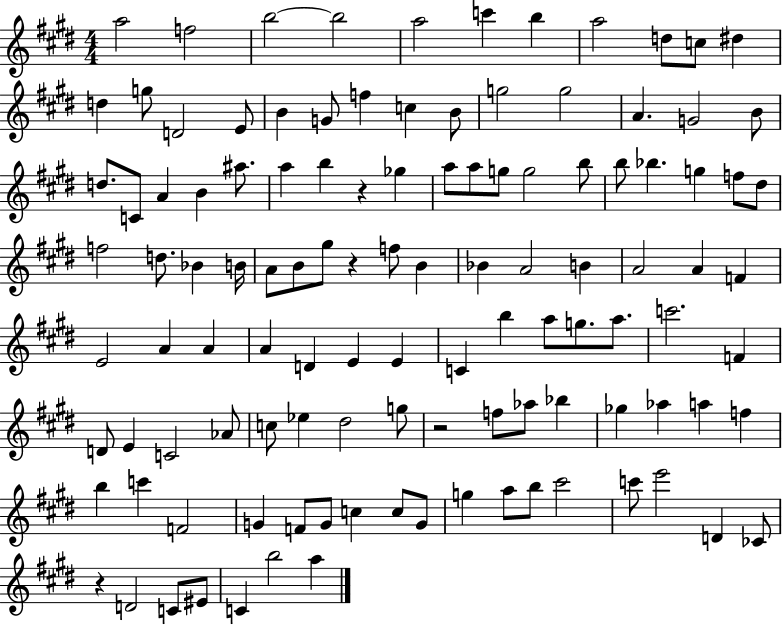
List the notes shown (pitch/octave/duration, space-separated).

A5/h F5/h B5/h B5/h A5/h C6/q B5/q A5/h D5/e C5/e D#5/q D5/q G5/e D4/h E4/e B4/q G4/e F5/q C5/q B4/e G5/h G5/h A4/q. G4/h B4/e D5/e. C4/e A4/q B4/q A#5/e. A5/q B5/q R/q Gb5/q A5/e A5/e G5/e G5/h B5/e B5/e Bb5/q. G5/q F5/e D#5/e F5/h D5/e. Bb4/q B4/s A4/e B4/e G#5/e R/q F5/e B4/q Bb4/q A4/h B4/q A4/h A4/q F4/q E4/h A4/q A4/q A4/q D4/q E4/q E4/q C4/q B5/q A5/e G5/e. A5/e. C6/h. F4/q D4/e E4/q C4/h Ab4/e C5/e Eb5/q D#5/h G5/e R/h F5/e Ab5/e Bb5/q Gb5/q Ab5/q A5/q F5/q B5/q C6/q F4/h G4/q F4/e G4/e C5/q C5/e G4/e G5/q A5/e B5/e C#6/h C6/e E6/h D4/q Cb4/e R/q D4/h C4/e E#4/e C4/q B5/h A5/q